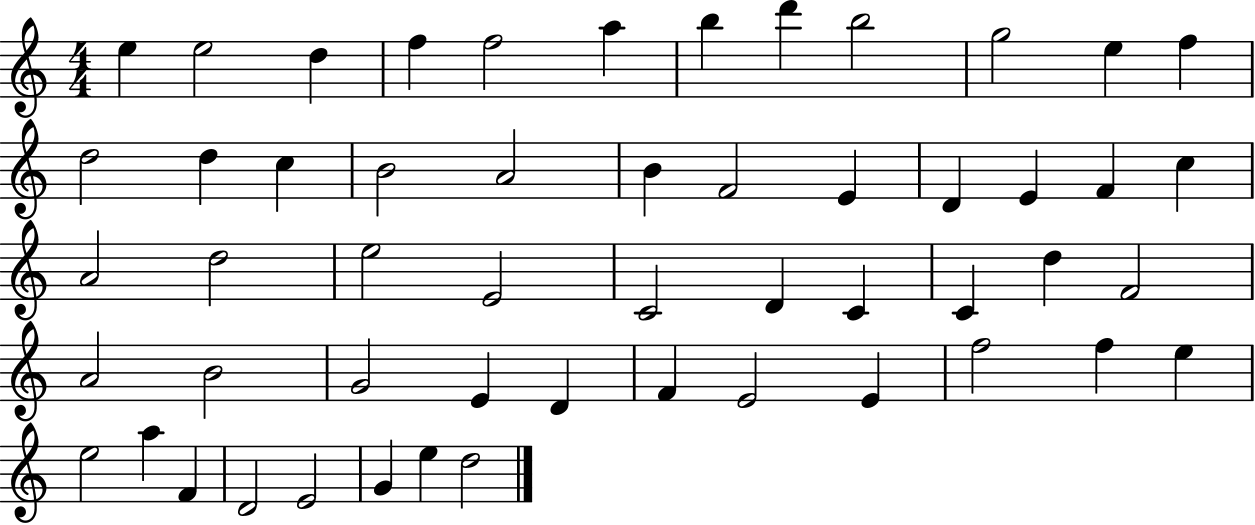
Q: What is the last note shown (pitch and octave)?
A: D5